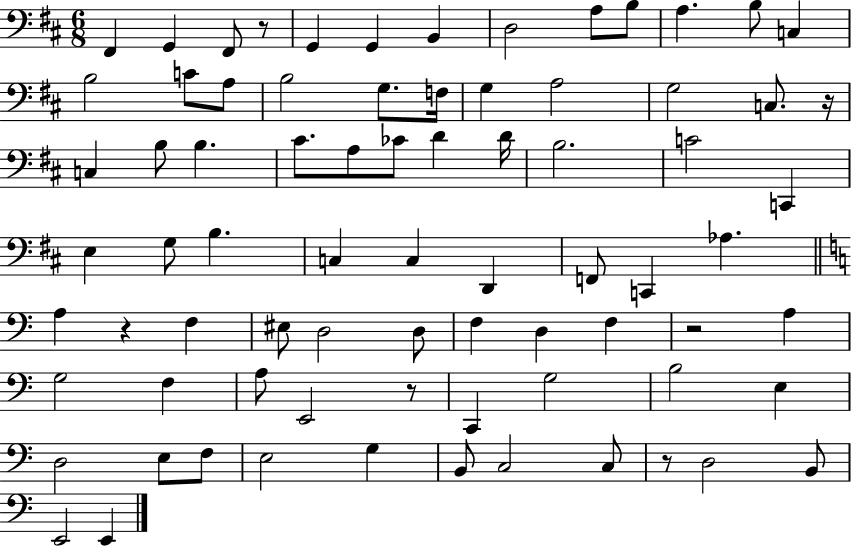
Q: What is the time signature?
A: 6/8